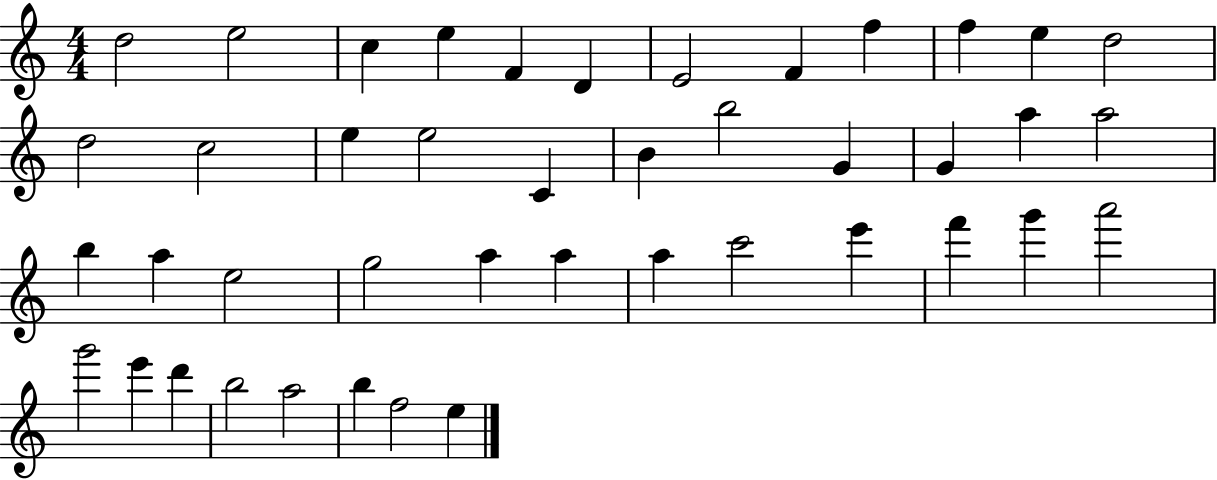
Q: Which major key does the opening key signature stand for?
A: C major